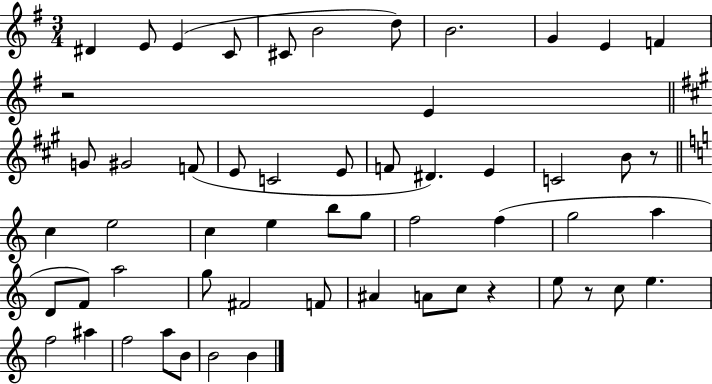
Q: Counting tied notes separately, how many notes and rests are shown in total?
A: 56